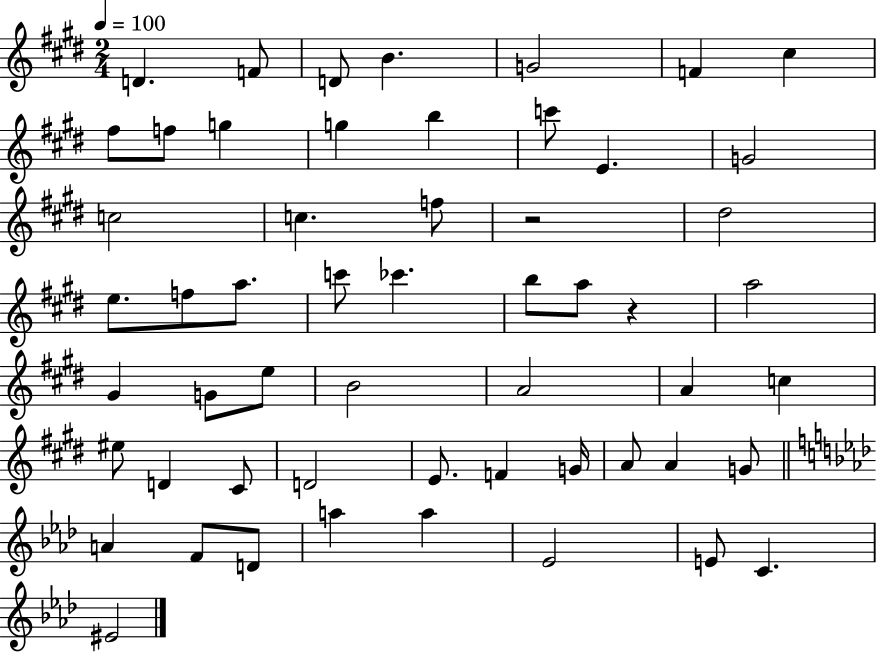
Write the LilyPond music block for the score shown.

{
  \clef treble
  \numericTimeSignature
  \time 2/4
  \key e \major
  \tempo 4 = 100
  d'4. f'8 | d'8 b'4. | g'2 | f'4 cis''4 | \break fis''8 f''8 g''4 | g''4 b''4 | c'''8 e'4. | g'2 | \break c''2 | c''4. f''8 | r2 | dis''2 | \break e''8. f''8 a''8. | c'''8 ces'''4. | b''8 a''8 r4 | a''2 | \break gis'4 g'8 e''8 | b'2 | a'2 | a'4 c''4 | \break eis''8 d'4 cis'8 | d'2 | e'8. f'4 g'16 | a'8 a'4 g'8 | \break \bar "||" \break \key f \minor a'4 f'8 d'8 | a''4 a''4 | ees'2 | e'8 c'4. | \break eis'2 | \bar "|."
}